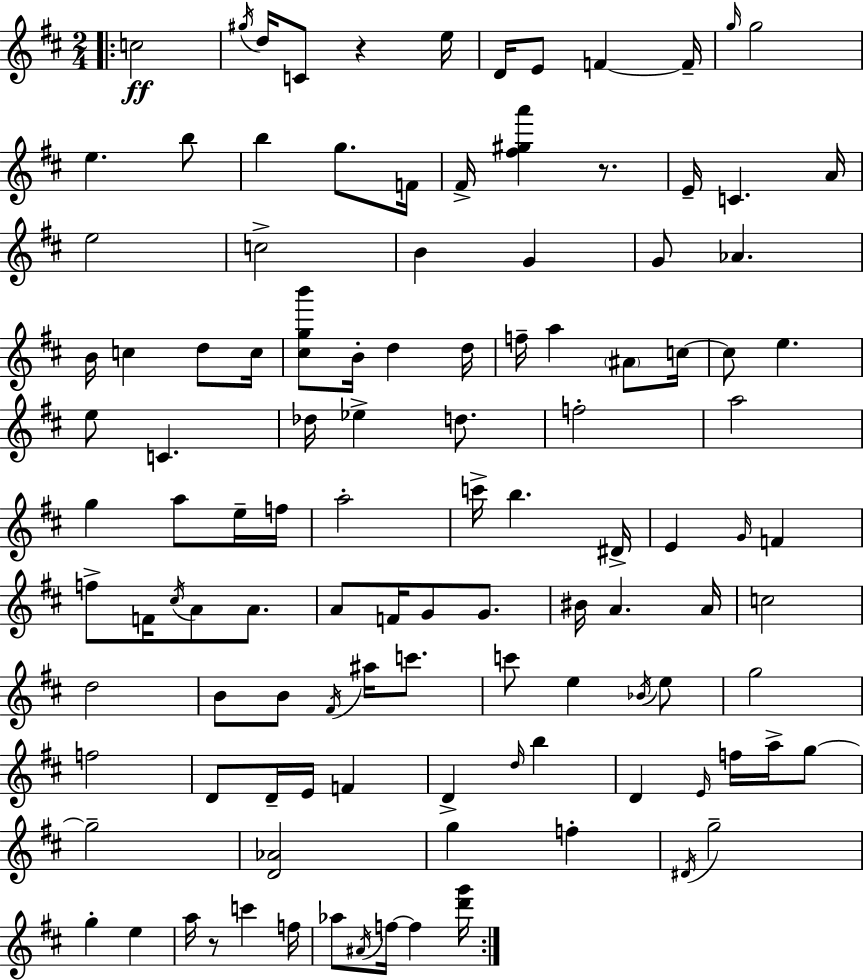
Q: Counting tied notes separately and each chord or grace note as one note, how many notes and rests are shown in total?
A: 115